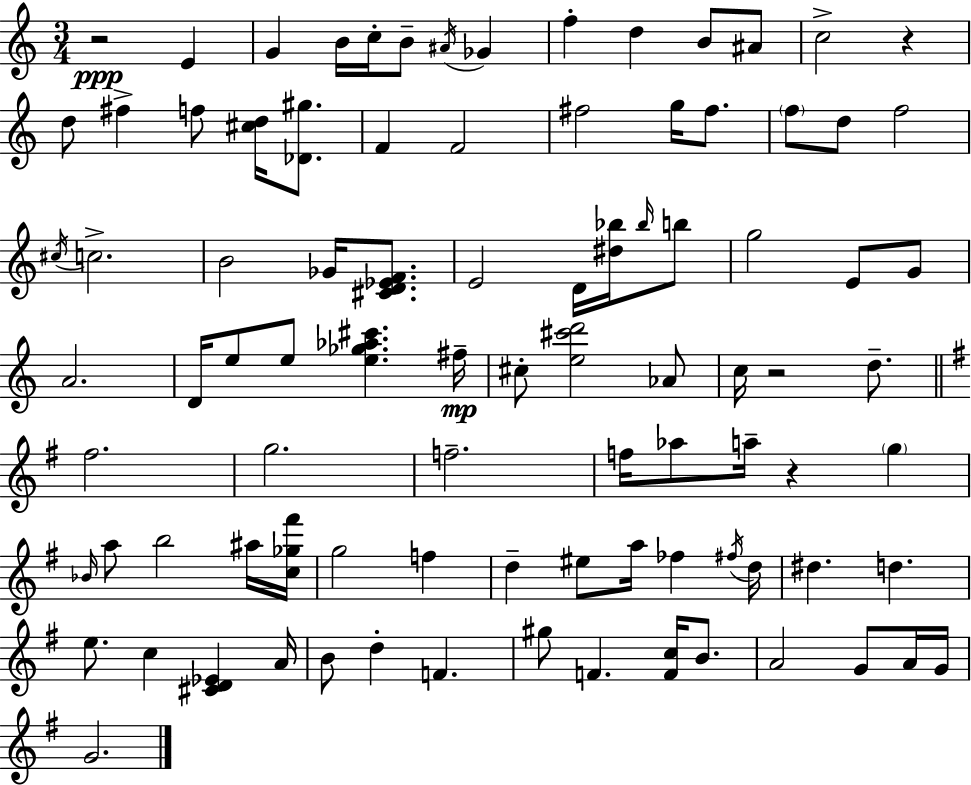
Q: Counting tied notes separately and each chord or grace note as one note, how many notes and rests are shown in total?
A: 91